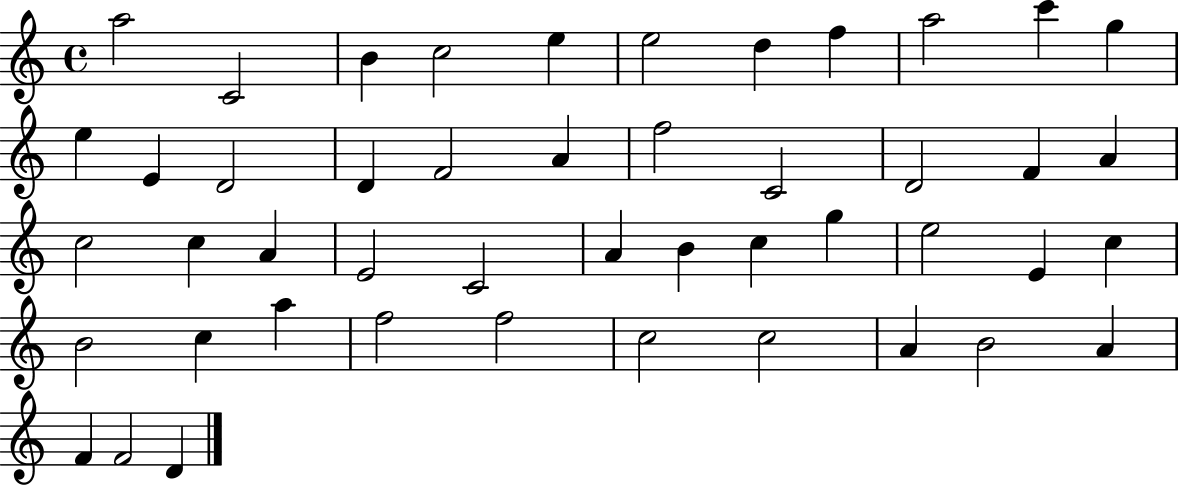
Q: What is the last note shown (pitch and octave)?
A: D4